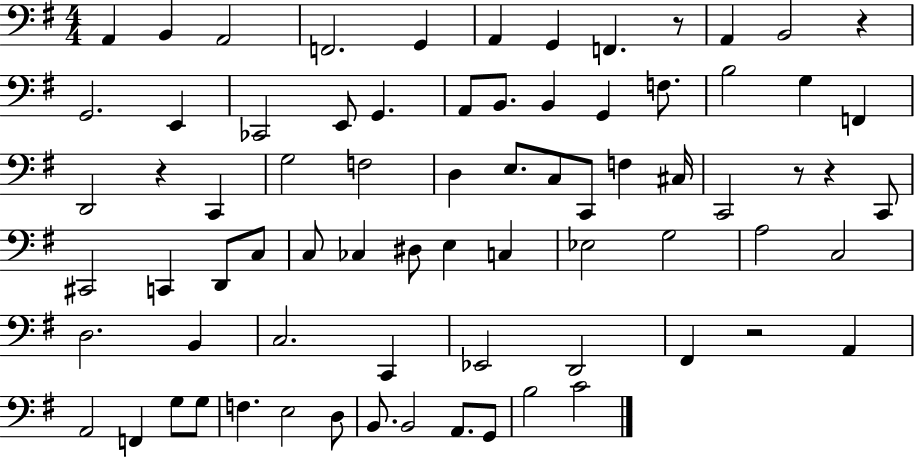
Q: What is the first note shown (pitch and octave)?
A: A2